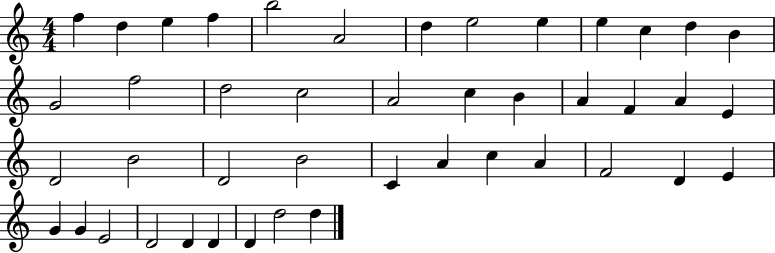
F5/q D5/q E5/q F5/q B5/h A4/h D5/q E5/h E5/q E5/q C5/q D5/q B4/q G4/h F5/h D5/h C5/h A4/h C5/q B4/q A4/q F4/q A4/q E4/q D4/h B4/h D4/h B4/h C4/q A4/q C5/q A4/q F4/h D4/q E4/q G4/q G4/q E4/h D4/h D4/q D4/q D4/q D5/h D5/q